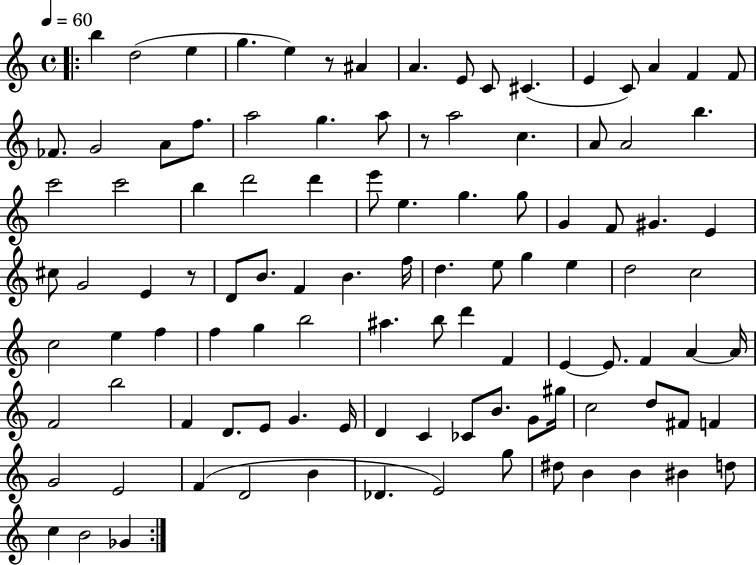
B5/q D5/h E5/q G5/q. E5/q R/e A#4/q A4/q. E4/e C4/e C#4/q. E4/q C4/e A4/q F4/q F4/e Fb4/e. G4/h A4/e F5/e. A5/h G5/q. A5/e R/e A5/h C5/q. A4/e A4/h B5/q. C6/h C6/h B5/q D6/h D6/q E6/e E5/q. G5/q. G5/e G4/q F4/e G#4/q. E4/q C#5/e G4/h E4/q R/e D4/e B4/e. F4/q B4/q. F5/s D5/q. E5/e G5/q E5/q D5/h C5/h C5/h E5/q F5/q F5/q G5/q B5/h A#5/q. B5/e D6/q F4/q E4/q E4/e. F4/q A4/q A4/s F4/h B5/h F4/q D4/e. E4/e G4/q. E4/s D4/q C4/q Cb4/e B4/e. G4/e G#5/s C5/h D5/e F#4/e F4/q G4/h E4/h F4/q D4/h B4/q Db4/q. E4/h G5/e D#5/e B4/q B4/q B#4/q D5/e C5/q B4/h Gb4/q